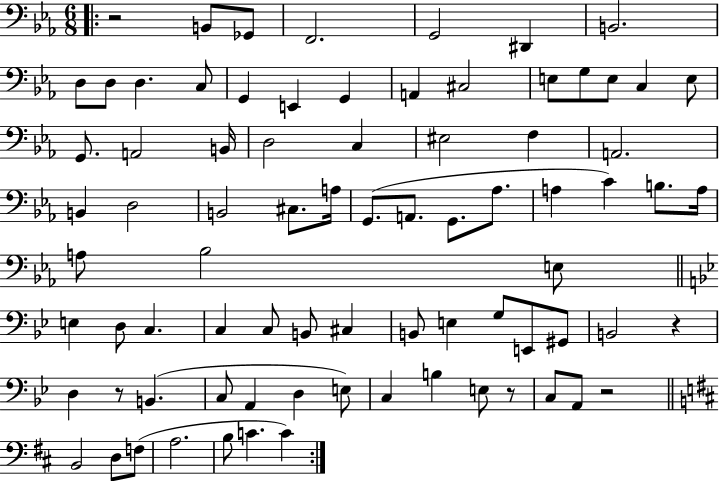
{
  \clef bass
  \numericTimeSignature
  \time 6/8
  \key ees \major
  \repeat volta 2 { \bar ".|:" r2 b,8 ges,8 | f,2. | g,2 dis,4 | b,2. | \break d8 d8 d4. c8 | g,4 e,4 g,4 | a,4 cis2 | e8 g8 e8 c4 e8 | \break g,8. a,2 b,16 | d2 c4 | eis2 f4 | a,2. | \break b,4 d2 | b,2 cis8. a16 | g,8.( a,8. g,8. aes8. | a4 c'4) b8. a16 | \break a8 bes2 e8 | \bar "||" \break \key g \minor e4 d8 c4. | c4 c8 b,8 cis4 | b,8 e4 g8 e,8 gis,8 | b,2 r4 | \break d4 r8 b,4.( | c8 a,4 d4 e8) | c4 b4 e8 r8 | c8 a,8 r2 | \break \bar "||" \break \key d \major b,2 d8 f8( | a2. | b8 c'4. c'4) | }
}